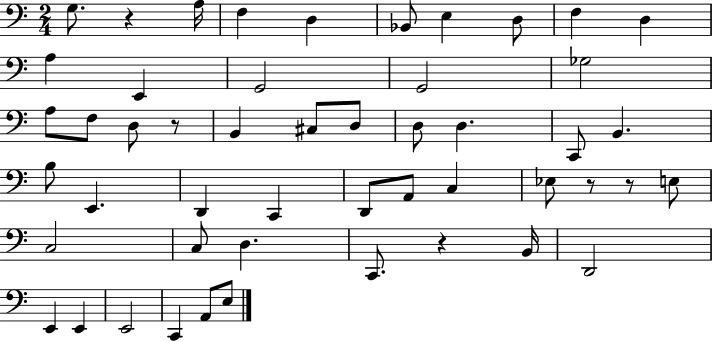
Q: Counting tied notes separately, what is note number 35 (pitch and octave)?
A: C3